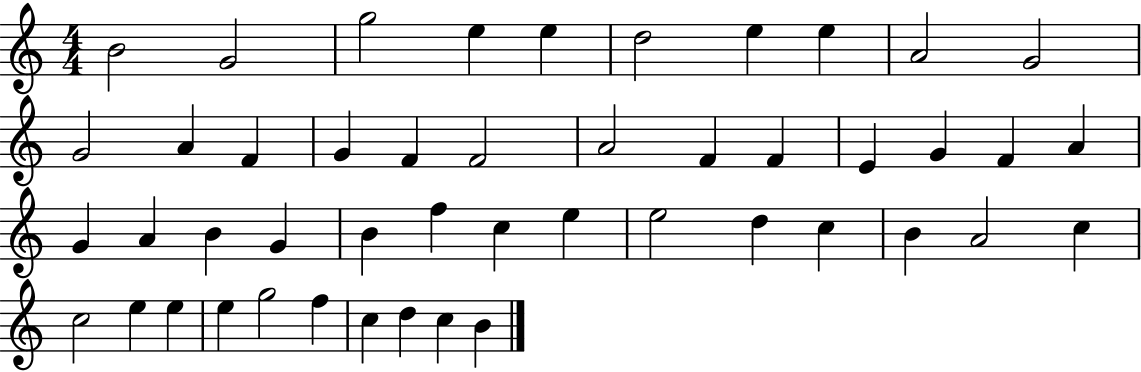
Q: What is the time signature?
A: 4/4